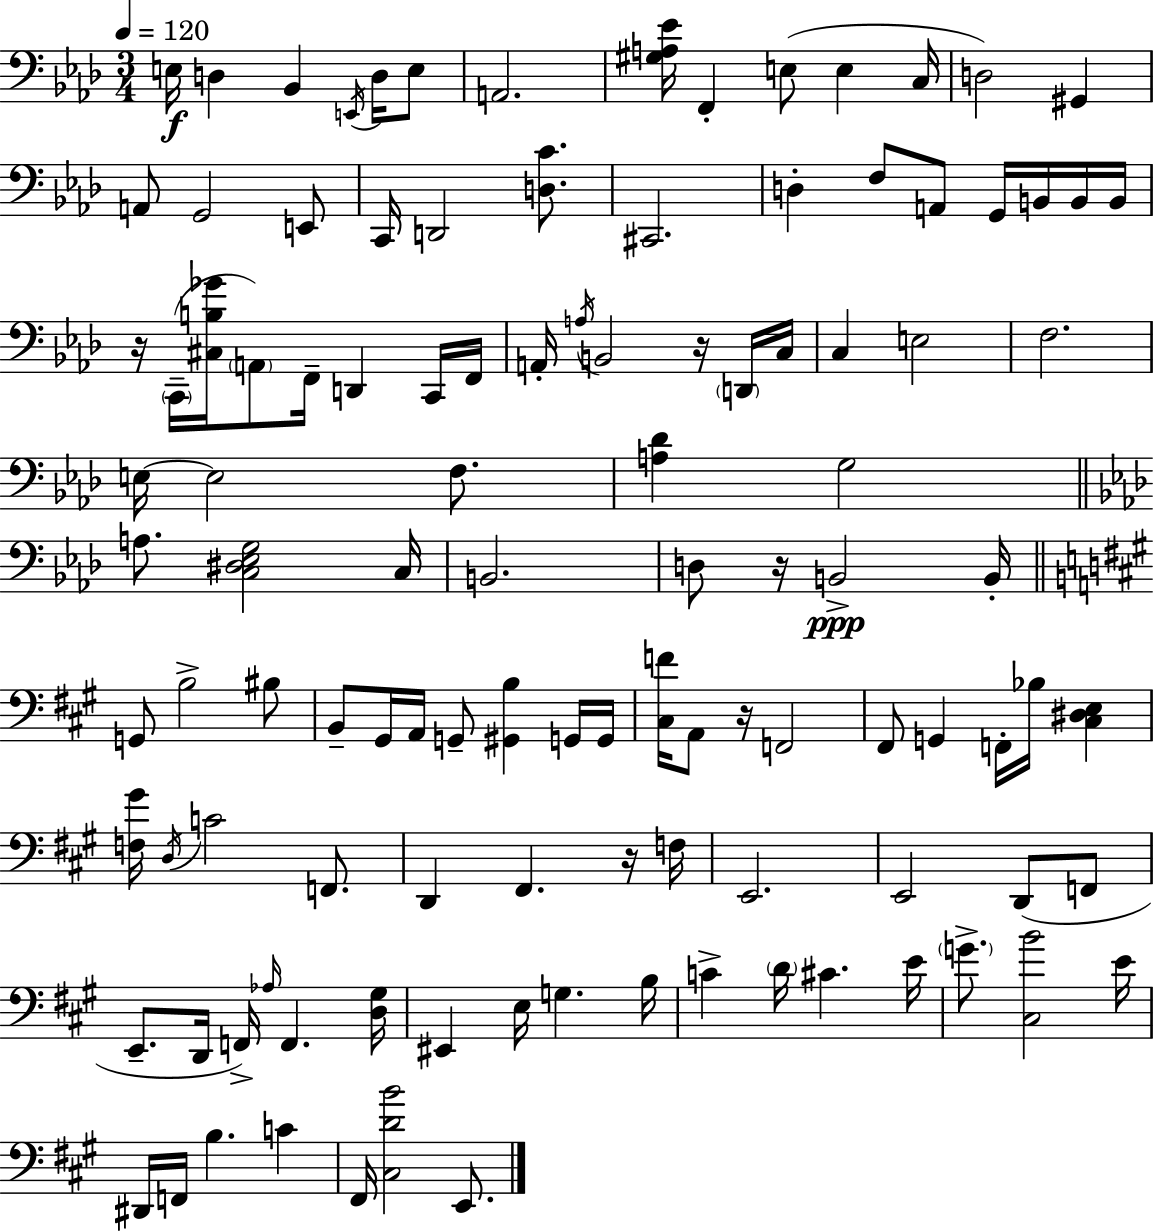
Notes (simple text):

E3/s D3/q Bb2/q {E2/s} D3/s E3/e A2/h. [G#3,A3,Eb4]/s F2/q E3/e E3/q C3/s D3/h G#2/q A2/e G2/h E2/e C2/s D2/h [D3,C4]/e. C#2/h. D3/q F3/e A2/e G2/s B2/s B2/s B2/s R/s C2/s [C#3,B3,Gb4]/s A2/e F2/s D2/q C2/s F2/s A2/s {A3/s} B2/h R/s D2/s C3/s C3/q E3/h F3/h. E3/s E3/h F3/e. [A3,Db4]/q G3/h A3/e. [C3,D#3,Eb3,G3]/h C3/s B2/h. D3/e R/s B2/h B2/s G2/e B3/h B#3/e B2/e G#2/s A2/s G2/e [G#2,B3]/q G2/s G2/s [C#3,F4]/s A2/e R/s F2/h F#2/e G2/q F2/s Bb3/s [C#3,D#3,E3]/q [F3,G#4]/s {D3/s} C4/h F2/e. D2/q F#2/q. R/s F3/s E2/h. E2/h D2/e F2/e E2/e. D2/s F2/s {Ab3/s} F2/q. [D3,G#3]/s E#2/q E3/s G3/q. B3/s C4/q D4/s C#4/q. E4/s G4/e. [C#3,B4]/h E4/s D#2/s F2/s B3/q. C4/q F#2/s [C#3,D4,B4]/h E2/e.